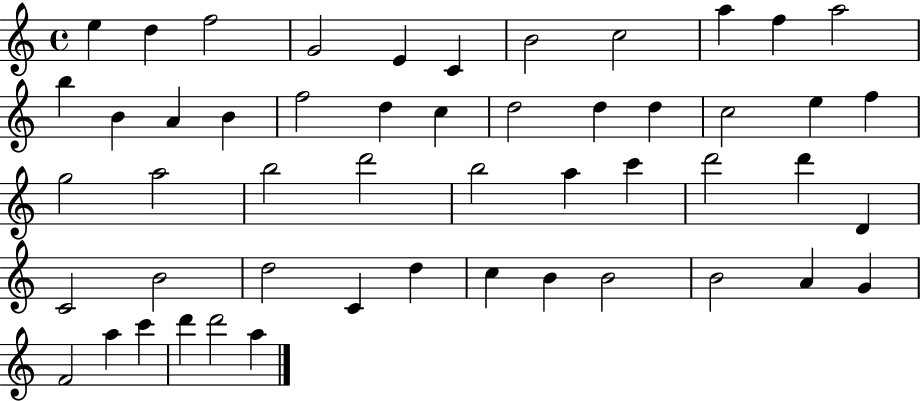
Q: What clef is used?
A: treble